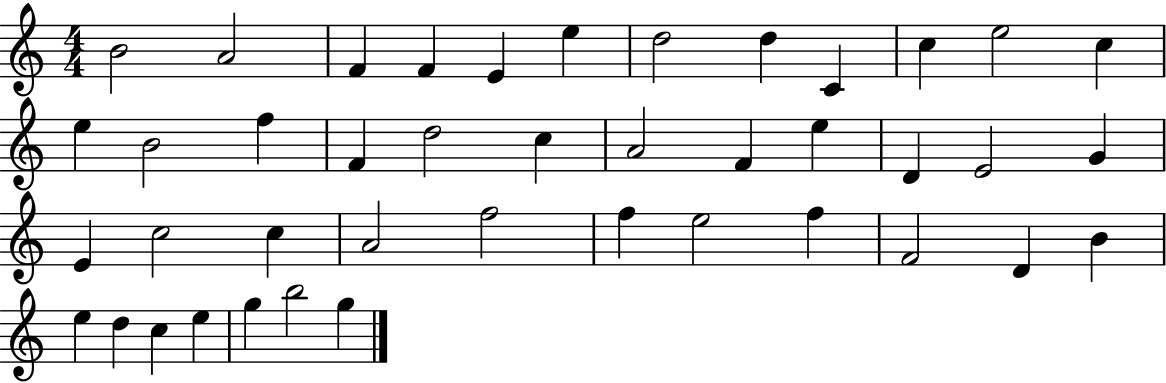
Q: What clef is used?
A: treble